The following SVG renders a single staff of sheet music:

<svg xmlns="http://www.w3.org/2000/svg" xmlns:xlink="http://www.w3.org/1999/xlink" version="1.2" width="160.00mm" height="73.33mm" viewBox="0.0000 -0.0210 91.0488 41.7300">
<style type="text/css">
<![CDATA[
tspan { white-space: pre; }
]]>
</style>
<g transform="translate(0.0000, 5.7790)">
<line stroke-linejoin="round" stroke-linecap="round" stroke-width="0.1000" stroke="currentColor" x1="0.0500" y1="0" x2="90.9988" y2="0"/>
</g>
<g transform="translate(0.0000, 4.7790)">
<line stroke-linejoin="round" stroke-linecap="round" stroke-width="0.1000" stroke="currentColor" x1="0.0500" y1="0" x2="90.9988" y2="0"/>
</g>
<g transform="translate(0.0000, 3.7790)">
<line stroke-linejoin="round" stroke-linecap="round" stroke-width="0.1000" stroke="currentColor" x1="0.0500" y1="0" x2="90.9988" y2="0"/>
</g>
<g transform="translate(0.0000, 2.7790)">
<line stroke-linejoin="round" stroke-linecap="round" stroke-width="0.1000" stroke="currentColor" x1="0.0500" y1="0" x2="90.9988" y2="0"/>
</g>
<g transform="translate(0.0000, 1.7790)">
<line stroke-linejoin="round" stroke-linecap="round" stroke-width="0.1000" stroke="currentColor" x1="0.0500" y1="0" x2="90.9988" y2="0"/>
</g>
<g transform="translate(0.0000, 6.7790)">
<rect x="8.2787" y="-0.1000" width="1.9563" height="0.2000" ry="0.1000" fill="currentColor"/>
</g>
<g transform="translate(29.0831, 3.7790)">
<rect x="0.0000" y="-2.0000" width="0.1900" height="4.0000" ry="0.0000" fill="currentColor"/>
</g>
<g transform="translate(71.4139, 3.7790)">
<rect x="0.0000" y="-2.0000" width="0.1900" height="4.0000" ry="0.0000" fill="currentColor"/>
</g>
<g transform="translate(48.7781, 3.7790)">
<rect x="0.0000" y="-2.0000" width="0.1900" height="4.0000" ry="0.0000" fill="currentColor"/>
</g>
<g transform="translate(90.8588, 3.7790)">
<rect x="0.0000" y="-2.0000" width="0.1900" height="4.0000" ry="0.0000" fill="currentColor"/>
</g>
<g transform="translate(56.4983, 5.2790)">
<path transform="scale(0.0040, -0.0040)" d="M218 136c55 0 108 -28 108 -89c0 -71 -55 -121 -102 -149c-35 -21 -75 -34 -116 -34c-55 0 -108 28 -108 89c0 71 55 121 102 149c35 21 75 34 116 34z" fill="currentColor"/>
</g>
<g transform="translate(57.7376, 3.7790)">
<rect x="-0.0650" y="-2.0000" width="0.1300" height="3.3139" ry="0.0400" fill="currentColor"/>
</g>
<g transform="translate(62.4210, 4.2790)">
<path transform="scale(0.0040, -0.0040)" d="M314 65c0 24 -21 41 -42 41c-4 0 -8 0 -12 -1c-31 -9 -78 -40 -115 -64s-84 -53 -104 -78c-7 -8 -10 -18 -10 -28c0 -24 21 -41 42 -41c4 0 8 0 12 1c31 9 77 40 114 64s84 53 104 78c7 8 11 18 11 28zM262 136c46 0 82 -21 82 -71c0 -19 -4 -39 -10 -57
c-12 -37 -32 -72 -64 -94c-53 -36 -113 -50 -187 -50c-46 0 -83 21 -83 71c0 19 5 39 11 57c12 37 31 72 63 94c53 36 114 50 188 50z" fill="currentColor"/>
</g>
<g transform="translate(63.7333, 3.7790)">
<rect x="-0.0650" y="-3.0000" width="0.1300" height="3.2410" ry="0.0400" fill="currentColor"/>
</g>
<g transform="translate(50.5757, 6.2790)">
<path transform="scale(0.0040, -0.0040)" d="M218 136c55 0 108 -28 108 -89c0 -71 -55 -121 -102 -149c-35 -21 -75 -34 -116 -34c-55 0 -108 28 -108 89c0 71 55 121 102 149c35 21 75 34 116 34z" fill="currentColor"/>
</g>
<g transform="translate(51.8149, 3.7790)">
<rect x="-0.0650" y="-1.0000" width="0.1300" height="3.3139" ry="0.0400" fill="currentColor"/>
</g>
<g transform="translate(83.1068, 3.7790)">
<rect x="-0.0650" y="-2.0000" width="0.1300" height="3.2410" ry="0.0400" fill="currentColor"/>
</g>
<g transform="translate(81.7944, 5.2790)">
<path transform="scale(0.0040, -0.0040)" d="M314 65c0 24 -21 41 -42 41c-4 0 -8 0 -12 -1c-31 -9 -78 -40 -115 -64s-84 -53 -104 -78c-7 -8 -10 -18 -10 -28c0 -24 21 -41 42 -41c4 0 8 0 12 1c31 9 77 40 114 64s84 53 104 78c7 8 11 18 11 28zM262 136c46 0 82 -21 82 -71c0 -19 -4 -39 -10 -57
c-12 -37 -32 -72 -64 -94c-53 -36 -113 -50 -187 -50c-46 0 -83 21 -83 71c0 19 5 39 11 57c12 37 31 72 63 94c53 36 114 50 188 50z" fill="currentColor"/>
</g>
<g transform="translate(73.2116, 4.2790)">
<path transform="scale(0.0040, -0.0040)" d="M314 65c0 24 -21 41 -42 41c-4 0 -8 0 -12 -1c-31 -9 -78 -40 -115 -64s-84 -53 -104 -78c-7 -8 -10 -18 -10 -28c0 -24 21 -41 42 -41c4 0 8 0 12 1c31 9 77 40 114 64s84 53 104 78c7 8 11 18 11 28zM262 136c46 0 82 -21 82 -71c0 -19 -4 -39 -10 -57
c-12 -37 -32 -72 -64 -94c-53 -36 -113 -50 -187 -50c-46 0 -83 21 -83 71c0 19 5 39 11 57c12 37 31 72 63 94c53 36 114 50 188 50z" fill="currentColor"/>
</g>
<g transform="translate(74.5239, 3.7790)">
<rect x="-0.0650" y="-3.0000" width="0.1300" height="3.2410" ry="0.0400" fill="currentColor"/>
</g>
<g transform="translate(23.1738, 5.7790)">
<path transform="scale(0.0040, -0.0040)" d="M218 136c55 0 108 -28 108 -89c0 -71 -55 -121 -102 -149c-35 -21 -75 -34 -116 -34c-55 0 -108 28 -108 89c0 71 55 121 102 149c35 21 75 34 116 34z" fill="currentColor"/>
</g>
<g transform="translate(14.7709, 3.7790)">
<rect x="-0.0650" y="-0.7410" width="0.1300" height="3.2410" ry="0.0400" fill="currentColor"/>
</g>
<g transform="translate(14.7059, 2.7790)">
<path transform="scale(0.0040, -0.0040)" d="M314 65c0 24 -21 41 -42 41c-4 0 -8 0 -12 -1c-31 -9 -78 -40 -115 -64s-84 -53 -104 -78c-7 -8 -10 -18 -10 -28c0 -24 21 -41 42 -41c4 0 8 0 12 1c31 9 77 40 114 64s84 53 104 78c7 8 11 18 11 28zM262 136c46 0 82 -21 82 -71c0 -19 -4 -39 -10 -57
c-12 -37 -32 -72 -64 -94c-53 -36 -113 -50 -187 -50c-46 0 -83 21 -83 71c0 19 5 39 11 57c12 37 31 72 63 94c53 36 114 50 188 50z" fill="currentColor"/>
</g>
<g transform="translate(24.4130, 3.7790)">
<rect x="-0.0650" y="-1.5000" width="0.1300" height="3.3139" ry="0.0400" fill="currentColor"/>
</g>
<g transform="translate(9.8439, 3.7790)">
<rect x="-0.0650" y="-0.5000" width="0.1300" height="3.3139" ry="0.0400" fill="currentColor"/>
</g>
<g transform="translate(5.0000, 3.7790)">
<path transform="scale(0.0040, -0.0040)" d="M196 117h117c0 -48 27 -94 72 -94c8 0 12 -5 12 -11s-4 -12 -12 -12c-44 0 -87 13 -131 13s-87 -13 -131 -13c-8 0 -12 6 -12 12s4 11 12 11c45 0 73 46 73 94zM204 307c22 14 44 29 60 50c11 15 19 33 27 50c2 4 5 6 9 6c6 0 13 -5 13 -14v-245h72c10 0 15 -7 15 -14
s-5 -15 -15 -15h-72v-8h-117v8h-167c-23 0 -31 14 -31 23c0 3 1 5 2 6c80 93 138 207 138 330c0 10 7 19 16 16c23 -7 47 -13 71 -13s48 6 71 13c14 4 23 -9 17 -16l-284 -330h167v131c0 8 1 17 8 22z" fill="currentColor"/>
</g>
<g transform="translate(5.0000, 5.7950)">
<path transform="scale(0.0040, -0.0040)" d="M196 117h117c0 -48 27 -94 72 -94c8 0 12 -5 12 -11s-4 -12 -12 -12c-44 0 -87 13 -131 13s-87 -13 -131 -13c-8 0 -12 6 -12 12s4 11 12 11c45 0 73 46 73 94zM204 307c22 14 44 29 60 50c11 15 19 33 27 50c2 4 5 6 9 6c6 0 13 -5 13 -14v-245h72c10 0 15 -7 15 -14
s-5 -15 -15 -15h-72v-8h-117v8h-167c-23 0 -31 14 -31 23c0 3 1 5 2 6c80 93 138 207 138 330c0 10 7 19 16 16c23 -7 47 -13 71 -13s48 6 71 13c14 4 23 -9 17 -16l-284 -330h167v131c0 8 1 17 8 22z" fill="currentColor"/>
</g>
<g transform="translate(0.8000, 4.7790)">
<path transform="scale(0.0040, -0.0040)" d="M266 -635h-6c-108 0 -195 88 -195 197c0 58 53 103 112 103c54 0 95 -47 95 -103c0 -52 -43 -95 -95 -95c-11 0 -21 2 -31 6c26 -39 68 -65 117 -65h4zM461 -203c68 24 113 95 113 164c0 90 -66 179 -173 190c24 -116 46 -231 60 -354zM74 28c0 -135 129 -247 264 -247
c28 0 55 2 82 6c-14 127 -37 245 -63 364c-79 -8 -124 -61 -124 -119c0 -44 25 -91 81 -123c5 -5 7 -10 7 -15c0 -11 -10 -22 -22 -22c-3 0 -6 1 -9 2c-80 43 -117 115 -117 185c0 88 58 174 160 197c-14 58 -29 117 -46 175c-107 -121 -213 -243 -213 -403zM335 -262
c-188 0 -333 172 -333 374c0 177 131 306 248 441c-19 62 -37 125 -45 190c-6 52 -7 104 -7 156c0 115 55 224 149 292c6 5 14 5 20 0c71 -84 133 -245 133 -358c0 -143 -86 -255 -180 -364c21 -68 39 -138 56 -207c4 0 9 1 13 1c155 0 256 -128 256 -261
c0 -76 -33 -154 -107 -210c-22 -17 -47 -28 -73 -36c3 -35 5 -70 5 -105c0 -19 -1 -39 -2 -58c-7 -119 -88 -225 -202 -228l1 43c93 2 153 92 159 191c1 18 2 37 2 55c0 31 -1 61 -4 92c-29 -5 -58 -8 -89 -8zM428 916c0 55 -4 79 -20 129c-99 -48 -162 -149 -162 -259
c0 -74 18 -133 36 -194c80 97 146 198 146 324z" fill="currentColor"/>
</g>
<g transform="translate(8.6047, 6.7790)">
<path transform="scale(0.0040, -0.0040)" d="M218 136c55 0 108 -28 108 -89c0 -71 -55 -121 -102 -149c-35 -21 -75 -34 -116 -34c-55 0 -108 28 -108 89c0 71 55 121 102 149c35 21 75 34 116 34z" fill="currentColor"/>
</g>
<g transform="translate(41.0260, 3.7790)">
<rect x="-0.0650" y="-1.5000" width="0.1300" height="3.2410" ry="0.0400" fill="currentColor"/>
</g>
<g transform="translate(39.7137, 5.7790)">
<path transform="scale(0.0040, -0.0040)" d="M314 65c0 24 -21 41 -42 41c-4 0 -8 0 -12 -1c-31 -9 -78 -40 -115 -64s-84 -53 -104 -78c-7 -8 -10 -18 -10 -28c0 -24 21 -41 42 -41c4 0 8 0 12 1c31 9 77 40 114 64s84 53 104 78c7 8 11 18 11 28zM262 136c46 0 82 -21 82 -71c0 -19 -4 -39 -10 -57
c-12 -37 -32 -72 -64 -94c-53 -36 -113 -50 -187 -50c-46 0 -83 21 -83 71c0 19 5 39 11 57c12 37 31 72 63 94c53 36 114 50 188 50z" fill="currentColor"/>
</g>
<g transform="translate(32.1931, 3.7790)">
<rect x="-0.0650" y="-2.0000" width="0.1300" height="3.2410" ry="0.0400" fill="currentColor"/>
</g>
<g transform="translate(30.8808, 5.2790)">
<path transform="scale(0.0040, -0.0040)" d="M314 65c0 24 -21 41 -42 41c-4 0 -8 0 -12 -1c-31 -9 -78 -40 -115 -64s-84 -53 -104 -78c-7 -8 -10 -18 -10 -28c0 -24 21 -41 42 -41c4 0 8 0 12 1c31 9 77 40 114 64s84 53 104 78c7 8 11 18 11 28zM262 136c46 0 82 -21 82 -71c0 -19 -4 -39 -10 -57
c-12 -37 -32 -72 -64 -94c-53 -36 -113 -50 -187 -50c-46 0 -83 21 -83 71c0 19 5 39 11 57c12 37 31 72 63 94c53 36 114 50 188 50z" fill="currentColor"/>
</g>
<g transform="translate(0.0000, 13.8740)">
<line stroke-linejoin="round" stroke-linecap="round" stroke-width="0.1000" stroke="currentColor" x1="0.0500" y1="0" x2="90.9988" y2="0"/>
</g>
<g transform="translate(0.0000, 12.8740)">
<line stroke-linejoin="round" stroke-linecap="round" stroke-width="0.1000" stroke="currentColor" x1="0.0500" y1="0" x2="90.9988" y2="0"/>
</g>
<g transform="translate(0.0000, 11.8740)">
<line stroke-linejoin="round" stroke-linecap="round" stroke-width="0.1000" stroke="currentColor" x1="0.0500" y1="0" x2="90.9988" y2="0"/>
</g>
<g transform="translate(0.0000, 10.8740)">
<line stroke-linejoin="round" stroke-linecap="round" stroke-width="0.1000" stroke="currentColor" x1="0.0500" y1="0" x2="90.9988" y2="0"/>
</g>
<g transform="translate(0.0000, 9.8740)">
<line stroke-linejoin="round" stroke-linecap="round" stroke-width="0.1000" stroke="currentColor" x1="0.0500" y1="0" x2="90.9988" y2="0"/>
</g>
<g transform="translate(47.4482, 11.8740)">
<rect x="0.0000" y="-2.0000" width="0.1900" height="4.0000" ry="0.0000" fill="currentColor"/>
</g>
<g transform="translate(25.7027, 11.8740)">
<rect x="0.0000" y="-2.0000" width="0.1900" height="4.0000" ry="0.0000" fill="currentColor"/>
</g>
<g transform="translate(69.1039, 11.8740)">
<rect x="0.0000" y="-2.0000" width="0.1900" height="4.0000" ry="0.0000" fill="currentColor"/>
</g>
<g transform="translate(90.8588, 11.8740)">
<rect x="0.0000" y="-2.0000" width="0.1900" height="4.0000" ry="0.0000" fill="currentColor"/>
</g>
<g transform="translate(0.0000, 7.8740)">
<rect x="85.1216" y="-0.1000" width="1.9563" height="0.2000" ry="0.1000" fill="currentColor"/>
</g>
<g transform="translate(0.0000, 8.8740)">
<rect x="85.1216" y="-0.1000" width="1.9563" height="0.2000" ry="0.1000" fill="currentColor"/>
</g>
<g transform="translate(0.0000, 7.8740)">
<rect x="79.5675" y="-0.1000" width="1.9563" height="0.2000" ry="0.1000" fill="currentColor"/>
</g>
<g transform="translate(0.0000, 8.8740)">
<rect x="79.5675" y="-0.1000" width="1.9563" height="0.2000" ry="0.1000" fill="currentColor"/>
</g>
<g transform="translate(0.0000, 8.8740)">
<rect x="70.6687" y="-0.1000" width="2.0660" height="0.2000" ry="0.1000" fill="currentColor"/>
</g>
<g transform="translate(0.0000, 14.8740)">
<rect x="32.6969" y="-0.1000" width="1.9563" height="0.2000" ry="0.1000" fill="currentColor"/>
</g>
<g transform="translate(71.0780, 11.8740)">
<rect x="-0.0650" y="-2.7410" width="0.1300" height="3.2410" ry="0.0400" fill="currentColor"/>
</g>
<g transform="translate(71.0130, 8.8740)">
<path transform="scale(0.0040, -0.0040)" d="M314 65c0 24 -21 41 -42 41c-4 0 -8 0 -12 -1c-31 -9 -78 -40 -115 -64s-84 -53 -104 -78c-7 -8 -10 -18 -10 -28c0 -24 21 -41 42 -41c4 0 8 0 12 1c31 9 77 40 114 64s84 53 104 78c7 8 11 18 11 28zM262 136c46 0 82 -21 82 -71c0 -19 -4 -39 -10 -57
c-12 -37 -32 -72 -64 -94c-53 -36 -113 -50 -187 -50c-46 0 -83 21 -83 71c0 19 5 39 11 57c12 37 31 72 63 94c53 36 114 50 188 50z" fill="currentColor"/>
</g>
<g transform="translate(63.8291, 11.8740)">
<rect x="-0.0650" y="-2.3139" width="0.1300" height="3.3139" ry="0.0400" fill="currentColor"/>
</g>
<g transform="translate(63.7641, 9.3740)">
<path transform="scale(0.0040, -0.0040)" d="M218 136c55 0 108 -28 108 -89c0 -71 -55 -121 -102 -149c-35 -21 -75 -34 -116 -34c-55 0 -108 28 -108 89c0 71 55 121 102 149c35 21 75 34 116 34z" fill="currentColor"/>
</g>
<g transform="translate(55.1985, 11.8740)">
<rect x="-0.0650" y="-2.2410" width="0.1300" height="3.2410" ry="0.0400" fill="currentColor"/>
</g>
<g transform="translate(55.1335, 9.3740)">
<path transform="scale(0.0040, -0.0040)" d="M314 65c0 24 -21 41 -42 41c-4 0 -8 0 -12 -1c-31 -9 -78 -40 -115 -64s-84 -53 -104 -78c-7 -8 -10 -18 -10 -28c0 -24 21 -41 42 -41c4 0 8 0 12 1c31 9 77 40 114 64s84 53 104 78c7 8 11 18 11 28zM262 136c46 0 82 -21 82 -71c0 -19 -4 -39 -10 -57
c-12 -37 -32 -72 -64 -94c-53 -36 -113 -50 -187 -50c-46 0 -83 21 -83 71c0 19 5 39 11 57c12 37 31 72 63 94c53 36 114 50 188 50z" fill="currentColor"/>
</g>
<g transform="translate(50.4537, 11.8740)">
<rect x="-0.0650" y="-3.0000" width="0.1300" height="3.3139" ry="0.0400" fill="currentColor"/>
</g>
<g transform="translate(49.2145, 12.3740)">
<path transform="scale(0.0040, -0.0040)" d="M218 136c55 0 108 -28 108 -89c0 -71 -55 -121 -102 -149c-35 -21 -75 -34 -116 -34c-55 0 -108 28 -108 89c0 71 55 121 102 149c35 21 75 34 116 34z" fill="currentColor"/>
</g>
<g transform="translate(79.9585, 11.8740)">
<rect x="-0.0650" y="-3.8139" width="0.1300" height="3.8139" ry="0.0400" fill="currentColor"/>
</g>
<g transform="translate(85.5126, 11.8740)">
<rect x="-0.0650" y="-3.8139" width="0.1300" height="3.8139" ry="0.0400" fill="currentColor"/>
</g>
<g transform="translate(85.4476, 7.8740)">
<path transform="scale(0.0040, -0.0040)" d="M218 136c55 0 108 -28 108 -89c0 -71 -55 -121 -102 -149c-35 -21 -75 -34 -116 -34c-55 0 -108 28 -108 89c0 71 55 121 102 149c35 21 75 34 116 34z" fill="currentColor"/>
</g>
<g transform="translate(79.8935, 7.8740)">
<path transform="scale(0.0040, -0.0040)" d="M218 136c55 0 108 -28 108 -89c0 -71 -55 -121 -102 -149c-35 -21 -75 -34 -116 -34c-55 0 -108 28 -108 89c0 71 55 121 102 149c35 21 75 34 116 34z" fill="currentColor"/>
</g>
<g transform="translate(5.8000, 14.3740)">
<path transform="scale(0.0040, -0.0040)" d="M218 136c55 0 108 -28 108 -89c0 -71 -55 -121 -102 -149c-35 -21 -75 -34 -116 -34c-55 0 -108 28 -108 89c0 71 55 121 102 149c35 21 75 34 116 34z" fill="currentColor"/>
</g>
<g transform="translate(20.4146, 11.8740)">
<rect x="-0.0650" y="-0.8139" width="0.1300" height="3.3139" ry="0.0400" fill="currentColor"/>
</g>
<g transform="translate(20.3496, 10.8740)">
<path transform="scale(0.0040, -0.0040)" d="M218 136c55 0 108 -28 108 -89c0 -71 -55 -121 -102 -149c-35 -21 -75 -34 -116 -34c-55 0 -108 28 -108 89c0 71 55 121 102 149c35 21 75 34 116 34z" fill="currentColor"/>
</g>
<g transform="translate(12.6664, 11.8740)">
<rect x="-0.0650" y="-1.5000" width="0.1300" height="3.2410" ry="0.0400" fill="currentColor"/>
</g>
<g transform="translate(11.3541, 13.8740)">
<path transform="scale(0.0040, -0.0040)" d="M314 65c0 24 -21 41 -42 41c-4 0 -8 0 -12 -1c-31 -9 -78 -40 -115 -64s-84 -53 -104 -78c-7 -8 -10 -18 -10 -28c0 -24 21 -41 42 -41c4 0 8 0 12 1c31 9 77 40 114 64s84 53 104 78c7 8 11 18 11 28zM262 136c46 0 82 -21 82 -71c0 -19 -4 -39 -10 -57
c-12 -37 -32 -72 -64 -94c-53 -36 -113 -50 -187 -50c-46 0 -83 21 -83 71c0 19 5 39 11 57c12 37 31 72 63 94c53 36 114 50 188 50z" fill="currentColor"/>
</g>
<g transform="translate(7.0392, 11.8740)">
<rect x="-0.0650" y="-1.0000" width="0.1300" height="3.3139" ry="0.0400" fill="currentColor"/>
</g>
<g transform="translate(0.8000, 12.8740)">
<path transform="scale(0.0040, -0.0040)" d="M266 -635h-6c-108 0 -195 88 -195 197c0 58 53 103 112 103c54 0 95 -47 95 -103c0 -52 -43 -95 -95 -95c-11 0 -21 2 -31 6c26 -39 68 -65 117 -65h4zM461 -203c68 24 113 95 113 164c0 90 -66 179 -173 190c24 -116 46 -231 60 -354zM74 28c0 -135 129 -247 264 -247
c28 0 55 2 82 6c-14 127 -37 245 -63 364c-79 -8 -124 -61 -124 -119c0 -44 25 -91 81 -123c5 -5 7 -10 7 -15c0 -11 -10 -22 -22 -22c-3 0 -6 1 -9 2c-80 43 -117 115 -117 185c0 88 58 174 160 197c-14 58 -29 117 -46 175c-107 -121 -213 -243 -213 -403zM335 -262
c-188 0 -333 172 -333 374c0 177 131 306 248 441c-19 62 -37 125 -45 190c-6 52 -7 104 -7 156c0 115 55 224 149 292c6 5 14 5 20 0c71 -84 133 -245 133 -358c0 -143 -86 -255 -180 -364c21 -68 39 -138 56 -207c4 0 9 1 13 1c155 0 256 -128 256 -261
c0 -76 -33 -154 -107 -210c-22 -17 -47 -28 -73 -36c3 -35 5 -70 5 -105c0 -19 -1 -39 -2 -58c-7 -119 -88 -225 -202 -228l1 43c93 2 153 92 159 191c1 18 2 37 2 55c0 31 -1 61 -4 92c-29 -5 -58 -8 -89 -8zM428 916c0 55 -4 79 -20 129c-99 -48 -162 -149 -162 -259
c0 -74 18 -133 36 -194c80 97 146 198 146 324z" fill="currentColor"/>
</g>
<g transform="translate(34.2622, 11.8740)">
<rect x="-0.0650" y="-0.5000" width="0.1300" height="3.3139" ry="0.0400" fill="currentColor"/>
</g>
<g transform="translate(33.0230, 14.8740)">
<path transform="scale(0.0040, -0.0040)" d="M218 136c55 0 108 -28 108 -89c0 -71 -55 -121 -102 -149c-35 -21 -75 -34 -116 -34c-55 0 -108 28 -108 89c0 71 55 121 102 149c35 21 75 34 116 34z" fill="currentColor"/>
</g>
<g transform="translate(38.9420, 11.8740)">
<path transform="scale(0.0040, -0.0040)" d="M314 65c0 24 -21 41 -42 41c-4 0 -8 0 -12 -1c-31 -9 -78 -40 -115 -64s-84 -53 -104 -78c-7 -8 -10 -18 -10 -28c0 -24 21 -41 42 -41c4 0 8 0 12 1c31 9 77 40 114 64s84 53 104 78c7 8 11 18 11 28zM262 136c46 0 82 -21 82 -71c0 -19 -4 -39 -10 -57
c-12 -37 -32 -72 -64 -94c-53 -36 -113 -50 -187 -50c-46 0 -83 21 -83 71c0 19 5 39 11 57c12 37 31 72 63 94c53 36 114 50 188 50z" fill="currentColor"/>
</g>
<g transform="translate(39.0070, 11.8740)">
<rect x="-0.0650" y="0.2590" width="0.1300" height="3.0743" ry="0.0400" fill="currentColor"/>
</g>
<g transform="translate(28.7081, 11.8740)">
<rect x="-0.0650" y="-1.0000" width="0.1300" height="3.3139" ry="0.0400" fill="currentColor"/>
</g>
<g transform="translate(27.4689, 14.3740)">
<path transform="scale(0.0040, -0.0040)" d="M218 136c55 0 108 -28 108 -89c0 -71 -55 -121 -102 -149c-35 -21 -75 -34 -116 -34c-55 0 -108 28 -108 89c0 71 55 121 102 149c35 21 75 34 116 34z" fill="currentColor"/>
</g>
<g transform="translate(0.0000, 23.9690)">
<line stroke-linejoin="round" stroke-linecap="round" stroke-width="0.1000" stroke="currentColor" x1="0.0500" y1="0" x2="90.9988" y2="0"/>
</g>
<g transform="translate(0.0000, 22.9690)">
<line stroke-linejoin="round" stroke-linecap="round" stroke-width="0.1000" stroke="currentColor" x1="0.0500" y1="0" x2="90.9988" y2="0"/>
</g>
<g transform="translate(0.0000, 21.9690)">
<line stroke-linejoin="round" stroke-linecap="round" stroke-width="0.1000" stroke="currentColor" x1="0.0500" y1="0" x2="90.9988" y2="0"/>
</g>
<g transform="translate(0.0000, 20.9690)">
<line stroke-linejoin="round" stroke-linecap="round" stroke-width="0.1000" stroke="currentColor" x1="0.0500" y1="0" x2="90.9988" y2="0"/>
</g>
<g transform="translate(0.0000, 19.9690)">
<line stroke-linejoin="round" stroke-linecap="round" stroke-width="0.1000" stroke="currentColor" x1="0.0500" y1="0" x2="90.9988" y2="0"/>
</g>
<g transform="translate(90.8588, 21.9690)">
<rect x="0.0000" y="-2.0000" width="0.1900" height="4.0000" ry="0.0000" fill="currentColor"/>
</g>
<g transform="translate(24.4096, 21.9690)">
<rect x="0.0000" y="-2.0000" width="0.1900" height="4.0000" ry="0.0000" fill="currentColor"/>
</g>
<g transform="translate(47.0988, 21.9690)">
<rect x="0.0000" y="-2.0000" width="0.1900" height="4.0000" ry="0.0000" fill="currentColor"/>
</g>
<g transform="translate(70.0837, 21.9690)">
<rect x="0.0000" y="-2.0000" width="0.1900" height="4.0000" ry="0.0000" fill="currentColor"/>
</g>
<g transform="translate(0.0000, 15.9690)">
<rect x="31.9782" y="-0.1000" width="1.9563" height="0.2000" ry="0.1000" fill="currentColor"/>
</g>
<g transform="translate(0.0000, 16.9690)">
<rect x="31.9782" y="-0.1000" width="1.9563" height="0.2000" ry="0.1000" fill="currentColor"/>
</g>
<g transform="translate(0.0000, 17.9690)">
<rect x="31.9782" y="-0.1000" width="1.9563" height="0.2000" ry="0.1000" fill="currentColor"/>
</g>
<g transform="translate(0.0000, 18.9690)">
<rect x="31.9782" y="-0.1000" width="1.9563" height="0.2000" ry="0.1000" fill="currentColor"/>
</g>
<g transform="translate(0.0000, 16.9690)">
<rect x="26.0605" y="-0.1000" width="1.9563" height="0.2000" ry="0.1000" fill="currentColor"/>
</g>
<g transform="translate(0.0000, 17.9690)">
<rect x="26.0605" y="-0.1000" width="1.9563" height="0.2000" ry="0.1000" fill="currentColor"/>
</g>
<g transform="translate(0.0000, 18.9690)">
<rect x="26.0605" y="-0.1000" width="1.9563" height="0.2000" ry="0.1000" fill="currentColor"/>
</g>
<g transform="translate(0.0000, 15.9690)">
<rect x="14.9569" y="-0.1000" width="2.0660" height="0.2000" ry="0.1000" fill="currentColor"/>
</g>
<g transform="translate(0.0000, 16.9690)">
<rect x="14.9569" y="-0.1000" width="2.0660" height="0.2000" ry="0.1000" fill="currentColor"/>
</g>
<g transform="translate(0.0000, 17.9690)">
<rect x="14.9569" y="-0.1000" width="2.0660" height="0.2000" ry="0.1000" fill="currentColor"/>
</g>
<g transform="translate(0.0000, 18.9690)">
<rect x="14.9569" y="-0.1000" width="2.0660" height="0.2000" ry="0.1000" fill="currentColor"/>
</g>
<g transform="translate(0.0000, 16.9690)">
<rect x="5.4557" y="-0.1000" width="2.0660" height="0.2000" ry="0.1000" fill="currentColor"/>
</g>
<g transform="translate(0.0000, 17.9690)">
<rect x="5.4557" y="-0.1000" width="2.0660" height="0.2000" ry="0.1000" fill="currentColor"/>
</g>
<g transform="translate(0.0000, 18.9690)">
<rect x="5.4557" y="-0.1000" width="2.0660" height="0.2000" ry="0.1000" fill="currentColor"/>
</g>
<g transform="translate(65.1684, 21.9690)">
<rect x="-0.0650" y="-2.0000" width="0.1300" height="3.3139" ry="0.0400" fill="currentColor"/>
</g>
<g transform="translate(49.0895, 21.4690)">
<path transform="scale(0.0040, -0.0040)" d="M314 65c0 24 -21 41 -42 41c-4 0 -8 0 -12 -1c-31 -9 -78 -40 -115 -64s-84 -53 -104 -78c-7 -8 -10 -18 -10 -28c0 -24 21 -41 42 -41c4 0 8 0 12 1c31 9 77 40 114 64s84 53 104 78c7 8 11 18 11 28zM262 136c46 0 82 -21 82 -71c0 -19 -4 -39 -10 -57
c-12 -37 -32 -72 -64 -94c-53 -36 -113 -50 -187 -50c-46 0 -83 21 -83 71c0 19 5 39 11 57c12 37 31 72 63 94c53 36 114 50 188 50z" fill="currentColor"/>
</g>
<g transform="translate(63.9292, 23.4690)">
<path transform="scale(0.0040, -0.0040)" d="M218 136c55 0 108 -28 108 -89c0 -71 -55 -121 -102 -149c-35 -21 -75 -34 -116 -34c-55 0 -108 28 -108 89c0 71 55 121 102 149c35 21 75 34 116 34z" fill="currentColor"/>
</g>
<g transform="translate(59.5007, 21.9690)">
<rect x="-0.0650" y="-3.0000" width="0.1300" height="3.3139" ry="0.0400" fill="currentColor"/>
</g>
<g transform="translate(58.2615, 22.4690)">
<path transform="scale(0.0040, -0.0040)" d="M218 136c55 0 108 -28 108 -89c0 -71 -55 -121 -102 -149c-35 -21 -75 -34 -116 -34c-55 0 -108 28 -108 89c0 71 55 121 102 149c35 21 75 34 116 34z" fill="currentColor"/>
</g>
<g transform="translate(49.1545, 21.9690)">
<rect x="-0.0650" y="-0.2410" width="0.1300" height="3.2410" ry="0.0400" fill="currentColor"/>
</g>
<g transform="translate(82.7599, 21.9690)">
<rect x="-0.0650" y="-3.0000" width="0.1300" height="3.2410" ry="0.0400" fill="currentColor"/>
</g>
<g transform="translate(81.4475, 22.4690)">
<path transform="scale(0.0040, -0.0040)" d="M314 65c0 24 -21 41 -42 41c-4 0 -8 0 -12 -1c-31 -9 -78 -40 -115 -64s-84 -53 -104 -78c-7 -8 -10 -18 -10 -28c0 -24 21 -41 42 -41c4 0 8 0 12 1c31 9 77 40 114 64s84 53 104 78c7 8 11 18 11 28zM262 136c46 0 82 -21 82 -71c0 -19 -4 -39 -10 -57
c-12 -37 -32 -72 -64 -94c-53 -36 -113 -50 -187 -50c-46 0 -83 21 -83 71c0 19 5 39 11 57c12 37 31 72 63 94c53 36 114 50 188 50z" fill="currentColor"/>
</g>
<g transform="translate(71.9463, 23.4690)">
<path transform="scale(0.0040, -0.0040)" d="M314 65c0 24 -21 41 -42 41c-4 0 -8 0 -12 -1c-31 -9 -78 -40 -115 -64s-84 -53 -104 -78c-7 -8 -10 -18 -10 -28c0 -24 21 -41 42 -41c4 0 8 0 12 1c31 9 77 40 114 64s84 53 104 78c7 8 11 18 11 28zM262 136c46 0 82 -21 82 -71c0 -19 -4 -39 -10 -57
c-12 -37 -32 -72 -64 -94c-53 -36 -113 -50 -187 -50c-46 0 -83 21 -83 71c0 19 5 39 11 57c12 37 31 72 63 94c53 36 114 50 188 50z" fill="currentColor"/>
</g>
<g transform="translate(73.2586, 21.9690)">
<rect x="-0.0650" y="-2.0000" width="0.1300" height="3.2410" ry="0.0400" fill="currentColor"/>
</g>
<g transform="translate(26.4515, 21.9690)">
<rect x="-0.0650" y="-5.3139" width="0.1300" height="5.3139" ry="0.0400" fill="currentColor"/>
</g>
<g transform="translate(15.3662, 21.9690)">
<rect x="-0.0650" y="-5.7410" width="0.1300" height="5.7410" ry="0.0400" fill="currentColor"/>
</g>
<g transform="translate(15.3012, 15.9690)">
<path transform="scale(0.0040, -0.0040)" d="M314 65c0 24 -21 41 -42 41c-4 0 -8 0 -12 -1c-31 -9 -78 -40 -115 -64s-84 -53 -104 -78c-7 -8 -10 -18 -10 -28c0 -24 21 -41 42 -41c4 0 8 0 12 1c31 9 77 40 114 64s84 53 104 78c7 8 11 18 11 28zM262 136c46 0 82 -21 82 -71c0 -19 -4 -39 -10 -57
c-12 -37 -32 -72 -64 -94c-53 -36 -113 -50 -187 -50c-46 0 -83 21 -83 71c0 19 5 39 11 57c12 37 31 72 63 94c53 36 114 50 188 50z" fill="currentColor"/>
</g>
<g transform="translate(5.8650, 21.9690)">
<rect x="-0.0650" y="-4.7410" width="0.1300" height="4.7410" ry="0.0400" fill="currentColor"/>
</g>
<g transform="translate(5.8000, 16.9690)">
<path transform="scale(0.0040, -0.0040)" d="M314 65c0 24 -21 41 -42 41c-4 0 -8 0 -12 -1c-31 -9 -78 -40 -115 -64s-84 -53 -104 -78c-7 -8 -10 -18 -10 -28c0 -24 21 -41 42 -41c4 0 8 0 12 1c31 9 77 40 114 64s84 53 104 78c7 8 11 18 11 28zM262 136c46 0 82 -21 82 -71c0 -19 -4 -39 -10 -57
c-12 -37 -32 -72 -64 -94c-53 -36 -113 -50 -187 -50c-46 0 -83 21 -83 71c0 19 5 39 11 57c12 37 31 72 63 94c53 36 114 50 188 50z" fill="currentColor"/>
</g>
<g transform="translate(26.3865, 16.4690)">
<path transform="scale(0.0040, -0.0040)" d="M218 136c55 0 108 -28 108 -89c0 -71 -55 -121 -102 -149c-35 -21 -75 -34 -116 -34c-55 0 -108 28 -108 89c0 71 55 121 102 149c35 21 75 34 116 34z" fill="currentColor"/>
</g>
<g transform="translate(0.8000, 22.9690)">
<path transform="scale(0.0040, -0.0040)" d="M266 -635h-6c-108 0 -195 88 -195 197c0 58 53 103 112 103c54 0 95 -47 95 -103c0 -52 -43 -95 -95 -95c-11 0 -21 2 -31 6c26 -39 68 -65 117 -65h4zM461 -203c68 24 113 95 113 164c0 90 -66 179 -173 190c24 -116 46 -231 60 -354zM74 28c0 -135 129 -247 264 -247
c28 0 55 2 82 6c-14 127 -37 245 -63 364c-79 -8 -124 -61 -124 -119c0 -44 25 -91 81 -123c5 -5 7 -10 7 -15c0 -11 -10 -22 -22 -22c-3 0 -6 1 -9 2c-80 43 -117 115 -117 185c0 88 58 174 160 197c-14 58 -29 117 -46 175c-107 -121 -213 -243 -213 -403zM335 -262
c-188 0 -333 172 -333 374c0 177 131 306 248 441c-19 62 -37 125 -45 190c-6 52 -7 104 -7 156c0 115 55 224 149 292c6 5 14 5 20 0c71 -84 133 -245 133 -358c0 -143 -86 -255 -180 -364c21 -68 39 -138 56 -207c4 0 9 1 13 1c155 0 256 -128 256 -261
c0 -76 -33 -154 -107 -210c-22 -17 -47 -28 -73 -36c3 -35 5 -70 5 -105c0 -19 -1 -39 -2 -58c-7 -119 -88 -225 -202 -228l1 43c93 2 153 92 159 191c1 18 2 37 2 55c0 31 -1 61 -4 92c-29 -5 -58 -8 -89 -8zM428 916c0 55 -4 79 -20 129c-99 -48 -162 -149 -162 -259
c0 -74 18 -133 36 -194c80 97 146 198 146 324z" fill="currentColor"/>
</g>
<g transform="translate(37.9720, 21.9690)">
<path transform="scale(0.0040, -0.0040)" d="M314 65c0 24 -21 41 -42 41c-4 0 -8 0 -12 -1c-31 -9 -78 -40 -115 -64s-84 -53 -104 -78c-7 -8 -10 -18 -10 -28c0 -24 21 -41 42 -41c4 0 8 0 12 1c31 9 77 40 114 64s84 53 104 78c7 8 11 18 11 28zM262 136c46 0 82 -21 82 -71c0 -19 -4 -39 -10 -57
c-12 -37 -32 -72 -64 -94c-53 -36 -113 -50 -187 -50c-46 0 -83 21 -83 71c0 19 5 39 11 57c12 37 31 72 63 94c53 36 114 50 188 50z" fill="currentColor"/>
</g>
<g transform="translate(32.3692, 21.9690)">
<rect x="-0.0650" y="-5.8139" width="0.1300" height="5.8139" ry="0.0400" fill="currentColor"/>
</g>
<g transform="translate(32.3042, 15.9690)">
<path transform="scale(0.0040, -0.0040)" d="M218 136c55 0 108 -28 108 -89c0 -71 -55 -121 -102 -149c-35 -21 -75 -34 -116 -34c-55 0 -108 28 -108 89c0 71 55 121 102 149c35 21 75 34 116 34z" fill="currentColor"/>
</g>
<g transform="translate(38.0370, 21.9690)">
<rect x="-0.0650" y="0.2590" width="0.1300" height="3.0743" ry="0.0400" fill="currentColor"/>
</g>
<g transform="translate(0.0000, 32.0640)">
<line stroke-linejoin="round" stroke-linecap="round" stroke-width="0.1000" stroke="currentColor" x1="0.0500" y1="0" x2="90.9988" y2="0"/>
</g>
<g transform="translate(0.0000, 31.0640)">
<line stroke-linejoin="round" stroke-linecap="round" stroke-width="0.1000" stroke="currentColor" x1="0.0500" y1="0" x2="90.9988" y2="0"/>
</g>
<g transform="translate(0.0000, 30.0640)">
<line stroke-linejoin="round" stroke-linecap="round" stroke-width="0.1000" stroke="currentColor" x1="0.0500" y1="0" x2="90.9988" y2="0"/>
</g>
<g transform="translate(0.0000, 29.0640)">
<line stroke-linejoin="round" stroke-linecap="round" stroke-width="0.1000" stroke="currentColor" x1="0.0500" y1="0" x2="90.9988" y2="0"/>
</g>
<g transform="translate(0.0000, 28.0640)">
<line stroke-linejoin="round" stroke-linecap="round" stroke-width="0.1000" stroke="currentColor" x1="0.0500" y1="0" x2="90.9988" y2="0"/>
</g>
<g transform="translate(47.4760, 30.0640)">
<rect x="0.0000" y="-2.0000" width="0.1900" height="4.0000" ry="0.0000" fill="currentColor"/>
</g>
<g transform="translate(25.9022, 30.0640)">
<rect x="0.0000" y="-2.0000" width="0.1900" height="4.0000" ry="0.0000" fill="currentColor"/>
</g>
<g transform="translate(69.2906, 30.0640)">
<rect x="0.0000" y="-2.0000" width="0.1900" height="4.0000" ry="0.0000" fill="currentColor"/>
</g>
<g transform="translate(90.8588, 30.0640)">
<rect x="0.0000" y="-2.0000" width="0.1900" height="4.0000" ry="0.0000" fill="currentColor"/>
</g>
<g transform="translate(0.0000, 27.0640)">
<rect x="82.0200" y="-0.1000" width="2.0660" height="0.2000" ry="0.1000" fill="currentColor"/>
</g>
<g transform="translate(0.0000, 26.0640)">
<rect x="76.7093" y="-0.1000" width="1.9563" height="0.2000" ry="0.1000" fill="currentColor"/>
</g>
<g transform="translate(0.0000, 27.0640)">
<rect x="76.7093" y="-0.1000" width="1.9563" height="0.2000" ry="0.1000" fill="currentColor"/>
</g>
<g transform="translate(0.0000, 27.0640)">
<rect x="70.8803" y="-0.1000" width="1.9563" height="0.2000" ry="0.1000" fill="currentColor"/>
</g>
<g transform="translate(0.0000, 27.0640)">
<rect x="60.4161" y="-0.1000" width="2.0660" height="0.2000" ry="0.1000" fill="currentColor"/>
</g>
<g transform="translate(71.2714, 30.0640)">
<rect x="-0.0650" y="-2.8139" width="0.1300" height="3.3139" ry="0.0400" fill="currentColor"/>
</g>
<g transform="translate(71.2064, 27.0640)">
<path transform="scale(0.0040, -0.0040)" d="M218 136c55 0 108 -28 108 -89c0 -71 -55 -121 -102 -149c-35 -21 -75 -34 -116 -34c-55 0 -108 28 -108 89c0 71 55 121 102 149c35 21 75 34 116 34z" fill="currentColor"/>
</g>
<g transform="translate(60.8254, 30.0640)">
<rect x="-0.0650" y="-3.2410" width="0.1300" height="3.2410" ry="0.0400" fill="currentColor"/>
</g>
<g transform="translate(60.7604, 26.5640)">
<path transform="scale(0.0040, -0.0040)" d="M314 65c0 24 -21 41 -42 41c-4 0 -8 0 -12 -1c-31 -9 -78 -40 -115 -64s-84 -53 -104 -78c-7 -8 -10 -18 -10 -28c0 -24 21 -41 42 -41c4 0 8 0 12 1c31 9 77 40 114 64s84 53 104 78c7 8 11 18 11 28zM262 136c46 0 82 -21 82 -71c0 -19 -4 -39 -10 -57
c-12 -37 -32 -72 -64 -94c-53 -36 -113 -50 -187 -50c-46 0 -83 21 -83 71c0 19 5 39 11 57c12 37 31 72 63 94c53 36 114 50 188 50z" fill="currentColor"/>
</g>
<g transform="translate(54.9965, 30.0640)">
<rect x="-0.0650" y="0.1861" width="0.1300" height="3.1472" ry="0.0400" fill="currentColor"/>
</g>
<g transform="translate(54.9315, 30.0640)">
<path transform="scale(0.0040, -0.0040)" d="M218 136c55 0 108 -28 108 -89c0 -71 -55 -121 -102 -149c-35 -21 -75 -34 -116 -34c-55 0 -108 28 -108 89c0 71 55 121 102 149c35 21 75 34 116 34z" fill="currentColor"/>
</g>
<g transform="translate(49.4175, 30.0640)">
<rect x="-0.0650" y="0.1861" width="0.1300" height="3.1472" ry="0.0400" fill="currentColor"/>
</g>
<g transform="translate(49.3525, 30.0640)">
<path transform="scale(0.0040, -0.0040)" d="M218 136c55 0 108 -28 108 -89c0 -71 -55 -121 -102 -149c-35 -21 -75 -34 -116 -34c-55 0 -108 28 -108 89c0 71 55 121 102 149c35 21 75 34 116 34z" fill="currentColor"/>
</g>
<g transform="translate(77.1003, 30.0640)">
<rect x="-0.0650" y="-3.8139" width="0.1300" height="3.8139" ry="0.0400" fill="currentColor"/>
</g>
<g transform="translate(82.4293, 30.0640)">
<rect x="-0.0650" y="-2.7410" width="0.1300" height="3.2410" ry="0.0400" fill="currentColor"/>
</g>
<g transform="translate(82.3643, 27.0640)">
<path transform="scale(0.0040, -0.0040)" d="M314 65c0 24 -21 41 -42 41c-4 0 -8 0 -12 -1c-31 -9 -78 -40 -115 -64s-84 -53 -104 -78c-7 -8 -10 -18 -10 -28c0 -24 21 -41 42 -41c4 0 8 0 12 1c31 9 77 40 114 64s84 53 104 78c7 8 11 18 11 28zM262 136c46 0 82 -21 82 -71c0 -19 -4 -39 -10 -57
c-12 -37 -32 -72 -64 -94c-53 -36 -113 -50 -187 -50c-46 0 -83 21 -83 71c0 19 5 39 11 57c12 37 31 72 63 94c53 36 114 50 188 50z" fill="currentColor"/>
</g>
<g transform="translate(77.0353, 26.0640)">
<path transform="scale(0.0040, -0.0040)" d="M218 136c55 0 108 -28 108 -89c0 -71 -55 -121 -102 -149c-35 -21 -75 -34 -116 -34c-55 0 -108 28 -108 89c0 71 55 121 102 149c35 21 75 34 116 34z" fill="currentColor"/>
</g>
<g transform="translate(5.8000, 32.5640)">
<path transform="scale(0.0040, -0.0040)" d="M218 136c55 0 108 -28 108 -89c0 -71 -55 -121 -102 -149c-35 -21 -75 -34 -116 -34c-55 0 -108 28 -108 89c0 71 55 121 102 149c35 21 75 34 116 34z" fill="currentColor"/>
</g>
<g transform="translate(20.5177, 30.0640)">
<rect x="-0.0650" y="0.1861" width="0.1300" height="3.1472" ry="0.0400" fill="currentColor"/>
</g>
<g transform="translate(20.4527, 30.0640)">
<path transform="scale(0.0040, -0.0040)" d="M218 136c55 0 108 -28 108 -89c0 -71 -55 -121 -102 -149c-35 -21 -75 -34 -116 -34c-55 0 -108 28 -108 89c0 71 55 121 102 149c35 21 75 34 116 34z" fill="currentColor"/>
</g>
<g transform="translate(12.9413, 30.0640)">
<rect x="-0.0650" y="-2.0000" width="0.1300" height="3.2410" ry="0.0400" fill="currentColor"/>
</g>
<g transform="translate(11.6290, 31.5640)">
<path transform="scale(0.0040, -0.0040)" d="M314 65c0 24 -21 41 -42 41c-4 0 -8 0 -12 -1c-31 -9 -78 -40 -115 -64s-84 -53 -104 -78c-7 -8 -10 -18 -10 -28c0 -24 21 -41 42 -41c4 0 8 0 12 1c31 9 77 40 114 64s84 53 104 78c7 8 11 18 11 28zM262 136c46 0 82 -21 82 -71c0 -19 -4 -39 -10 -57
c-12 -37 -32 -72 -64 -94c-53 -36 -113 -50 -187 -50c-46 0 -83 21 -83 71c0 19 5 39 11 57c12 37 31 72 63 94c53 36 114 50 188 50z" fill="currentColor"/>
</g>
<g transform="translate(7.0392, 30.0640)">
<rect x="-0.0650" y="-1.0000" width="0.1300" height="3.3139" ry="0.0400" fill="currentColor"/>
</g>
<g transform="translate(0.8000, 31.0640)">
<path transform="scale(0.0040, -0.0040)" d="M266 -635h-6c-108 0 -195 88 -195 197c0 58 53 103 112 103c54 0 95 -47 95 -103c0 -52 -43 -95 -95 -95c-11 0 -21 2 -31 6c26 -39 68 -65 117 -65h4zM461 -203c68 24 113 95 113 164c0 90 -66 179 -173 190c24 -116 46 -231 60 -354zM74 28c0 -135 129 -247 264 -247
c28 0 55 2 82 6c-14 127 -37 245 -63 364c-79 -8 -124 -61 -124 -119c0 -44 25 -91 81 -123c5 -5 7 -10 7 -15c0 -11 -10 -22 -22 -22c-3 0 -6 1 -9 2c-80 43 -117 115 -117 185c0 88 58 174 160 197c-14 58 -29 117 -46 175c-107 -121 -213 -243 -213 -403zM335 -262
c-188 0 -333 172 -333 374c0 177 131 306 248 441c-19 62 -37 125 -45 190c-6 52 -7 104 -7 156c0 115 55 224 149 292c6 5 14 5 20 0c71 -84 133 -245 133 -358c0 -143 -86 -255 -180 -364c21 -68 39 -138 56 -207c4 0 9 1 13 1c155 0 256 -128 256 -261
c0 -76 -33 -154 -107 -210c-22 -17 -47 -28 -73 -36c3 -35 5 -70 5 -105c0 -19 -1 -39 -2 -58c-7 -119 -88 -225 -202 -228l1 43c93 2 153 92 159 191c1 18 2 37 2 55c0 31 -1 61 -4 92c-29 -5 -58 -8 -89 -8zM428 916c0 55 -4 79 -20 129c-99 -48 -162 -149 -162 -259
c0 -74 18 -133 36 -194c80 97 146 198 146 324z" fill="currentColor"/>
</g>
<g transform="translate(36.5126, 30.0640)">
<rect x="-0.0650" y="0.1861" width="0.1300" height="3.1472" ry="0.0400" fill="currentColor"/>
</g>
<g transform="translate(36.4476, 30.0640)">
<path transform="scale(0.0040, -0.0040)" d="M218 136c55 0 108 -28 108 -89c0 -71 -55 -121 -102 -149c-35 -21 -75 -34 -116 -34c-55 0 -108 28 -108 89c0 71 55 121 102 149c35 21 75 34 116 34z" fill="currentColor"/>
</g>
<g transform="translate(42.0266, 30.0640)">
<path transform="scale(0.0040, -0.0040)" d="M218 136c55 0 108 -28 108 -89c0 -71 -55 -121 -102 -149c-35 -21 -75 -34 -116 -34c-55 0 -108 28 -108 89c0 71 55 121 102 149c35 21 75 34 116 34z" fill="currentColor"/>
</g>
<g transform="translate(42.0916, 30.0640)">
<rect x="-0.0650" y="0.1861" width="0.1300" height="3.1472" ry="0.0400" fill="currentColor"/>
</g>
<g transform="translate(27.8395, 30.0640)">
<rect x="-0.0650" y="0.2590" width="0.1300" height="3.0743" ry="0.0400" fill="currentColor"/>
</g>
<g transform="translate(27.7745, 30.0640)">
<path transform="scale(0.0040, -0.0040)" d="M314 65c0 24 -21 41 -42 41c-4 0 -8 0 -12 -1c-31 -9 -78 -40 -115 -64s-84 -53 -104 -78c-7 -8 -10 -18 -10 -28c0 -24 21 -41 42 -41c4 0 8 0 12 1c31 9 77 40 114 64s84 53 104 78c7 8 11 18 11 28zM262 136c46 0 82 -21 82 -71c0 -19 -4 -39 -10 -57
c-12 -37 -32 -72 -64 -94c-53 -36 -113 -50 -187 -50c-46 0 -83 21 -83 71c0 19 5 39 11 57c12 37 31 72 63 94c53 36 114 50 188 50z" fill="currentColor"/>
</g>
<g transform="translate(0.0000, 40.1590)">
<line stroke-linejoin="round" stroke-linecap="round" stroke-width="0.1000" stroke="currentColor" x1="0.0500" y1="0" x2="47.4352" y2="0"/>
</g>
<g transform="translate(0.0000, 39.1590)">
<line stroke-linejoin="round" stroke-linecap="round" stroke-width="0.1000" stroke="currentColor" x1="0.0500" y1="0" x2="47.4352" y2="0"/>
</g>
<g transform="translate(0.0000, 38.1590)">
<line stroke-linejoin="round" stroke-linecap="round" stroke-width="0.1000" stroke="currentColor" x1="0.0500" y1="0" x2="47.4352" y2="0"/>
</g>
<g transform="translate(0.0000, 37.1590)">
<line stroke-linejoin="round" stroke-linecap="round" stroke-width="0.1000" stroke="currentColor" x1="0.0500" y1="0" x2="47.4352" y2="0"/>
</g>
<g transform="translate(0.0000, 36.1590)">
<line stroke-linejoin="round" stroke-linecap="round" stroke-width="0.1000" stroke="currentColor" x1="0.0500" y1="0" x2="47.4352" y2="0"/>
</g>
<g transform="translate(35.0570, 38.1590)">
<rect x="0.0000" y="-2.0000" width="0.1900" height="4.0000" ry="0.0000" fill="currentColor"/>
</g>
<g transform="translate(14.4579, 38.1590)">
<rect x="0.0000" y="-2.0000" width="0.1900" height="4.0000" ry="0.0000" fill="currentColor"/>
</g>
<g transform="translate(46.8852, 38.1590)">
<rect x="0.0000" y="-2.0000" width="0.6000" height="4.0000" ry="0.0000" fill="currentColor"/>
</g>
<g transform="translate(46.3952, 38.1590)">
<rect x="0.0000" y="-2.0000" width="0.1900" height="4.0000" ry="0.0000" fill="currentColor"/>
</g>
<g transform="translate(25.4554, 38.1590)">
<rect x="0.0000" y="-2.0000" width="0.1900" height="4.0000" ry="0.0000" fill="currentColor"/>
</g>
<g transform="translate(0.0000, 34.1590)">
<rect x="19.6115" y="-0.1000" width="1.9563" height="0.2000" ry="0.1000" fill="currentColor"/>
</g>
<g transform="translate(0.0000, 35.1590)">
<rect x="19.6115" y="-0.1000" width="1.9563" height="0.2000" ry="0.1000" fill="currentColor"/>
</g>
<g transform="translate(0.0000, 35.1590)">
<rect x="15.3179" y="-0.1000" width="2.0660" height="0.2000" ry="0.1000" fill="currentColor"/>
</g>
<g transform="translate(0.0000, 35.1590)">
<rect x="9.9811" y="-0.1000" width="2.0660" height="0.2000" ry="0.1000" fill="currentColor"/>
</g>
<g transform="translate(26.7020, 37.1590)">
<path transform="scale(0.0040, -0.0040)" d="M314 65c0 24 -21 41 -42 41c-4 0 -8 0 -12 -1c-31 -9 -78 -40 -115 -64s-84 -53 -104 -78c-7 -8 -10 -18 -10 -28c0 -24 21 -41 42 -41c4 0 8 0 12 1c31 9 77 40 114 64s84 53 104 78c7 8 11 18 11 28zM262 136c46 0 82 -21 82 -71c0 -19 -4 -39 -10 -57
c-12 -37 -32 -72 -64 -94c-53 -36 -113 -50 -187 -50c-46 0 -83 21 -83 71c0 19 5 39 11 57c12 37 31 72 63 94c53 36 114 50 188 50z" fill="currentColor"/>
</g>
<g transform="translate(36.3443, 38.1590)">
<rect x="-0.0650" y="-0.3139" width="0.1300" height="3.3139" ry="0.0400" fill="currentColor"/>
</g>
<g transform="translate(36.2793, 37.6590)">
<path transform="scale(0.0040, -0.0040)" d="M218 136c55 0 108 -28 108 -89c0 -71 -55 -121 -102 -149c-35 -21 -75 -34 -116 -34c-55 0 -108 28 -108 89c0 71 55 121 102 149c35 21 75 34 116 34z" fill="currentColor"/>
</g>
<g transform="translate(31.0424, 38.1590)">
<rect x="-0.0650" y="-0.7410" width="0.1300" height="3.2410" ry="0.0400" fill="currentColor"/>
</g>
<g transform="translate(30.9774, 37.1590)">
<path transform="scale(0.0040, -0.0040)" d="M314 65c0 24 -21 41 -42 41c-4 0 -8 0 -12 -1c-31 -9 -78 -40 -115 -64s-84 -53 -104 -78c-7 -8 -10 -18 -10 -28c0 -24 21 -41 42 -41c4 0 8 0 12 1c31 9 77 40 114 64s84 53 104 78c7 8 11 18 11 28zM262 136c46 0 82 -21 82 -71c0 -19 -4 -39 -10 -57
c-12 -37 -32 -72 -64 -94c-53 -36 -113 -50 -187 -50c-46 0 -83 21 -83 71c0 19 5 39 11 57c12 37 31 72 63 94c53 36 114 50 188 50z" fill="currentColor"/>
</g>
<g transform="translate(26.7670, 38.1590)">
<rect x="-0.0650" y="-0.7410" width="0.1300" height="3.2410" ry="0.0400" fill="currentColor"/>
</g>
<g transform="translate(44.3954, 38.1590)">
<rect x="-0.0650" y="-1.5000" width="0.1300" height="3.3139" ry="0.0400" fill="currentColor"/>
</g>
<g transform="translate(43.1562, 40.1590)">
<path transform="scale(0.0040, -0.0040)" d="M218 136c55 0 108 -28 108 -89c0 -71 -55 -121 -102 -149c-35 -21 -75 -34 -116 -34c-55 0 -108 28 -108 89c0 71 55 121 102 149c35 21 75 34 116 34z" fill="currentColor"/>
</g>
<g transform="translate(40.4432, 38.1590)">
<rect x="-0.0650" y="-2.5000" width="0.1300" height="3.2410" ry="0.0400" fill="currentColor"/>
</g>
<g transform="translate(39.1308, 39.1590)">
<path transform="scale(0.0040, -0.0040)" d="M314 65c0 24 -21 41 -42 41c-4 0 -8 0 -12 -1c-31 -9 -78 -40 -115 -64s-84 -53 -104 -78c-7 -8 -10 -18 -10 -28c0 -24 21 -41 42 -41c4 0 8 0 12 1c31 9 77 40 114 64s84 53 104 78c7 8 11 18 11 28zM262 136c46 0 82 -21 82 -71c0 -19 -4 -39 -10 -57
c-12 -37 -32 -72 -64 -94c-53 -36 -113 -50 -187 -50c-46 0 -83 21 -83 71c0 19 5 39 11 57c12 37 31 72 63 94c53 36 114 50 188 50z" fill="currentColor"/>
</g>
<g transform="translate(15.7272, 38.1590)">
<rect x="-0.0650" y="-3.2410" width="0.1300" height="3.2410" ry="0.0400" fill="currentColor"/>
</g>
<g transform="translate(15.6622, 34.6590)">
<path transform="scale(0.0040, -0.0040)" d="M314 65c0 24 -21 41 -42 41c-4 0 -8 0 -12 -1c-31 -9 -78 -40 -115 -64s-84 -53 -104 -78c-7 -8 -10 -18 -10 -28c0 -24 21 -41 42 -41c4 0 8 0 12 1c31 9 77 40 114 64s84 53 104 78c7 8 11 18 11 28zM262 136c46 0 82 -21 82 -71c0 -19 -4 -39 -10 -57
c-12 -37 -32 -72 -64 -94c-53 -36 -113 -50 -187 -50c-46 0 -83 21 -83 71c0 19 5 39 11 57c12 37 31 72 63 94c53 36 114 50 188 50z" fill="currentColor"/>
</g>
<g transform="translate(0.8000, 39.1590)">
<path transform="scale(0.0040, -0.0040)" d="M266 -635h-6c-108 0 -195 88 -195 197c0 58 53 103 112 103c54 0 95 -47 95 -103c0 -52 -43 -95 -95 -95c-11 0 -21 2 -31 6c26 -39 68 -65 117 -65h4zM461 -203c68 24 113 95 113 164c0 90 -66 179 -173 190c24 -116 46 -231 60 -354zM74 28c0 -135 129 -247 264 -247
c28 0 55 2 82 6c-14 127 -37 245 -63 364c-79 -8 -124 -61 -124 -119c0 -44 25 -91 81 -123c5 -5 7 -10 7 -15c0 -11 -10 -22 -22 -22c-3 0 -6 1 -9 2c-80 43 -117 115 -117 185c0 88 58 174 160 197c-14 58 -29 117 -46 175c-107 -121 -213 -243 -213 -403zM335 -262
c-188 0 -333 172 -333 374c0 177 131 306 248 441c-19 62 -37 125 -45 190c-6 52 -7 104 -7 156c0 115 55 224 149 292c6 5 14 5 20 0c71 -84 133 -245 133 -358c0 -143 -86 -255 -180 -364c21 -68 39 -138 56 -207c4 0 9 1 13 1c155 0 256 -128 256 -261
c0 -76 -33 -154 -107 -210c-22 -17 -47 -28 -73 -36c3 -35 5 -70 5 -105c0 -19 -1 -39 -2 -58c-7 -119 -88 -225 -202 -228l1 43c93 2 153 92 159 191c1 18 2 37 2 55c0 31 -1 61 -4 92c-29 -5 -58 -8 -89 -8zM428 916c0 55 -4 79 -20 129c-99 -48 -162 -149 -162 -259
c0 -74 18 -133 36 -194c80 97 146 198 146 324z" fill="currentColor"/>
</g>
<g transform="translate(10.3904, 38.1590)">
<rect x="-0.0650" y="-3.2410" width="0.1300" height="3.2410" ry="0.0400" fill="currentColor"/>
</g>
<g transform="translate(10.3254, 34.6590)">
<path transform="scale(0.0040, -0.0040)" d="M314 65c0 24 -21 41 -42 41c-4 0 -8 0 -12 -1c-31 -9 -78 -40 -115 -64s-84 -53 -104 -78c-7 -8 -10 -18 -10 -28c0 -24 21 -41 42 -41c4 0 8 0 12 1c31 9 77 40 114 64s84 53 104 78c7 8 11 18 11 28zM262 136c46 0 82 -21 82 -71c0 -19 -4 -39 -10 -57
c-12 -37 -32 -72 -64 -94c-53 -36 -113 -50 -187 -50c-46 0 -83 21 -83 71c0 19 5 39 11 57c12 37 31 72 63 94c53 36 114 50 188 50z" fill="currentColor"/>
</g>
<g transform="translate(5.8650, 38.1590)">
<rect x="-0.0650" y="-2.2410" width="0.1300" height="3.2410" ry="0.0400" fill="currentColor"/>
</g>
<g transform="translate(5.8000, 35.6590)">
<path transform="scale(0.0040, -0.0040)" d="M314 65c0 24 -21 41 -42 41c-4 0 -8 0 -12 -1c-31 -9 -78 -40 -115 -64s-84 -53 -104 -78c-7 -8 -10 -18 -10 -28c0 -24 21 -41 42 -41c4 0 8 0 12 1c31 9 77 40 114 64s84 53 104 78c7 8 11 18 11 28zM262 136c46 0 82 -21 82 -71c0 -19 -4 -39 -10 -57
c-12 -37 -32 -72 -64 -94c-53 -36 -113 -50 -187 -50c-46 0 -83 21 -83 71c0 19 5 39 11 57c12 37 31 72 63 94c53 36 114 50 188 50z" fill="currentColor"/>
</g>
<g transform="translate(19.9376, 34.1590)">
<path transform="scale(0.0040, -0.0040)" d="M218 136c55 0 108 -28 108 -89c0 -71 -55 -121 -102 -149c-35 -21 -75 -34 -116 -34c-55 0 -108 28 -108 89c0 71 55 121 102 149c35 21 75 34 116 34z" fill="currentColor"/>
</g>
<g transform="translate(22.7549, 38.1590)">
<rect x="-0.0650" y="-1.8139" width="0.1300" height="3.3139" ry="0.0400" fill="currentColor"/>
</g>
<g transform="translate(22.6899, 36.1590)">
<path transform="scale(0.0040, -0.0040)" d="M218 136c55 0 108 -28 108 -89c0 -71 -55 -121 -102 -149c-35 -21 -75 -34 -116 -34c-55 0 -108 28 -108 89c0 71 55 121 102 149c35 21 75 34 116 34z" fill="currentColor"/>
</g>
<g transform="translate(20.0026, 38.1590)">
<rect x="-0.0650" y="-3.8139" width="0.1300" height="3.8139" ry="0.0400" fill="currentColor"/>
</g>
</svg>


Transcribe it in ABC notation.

X:1
T:
M:4/4
L:1/8
K:C
C2 d4 E2 | F4 E4 | D2 F2 A4 | A4 F4 |
D2 E4 d2 | D2 C2 B4 | A2 g4 g2 | a4 c'2 c'2 |
e'4 g'4 | f'2 g'2 B4 | c4 A2 F2 | F4 A4 |
D2 F4 B2 | B4 B2 B2 | B2 B2 b4 | a2 c'2 a4 |
g4 b4 | b4 c'2 f2 | d4 d4 | c2 G4 E2 |]